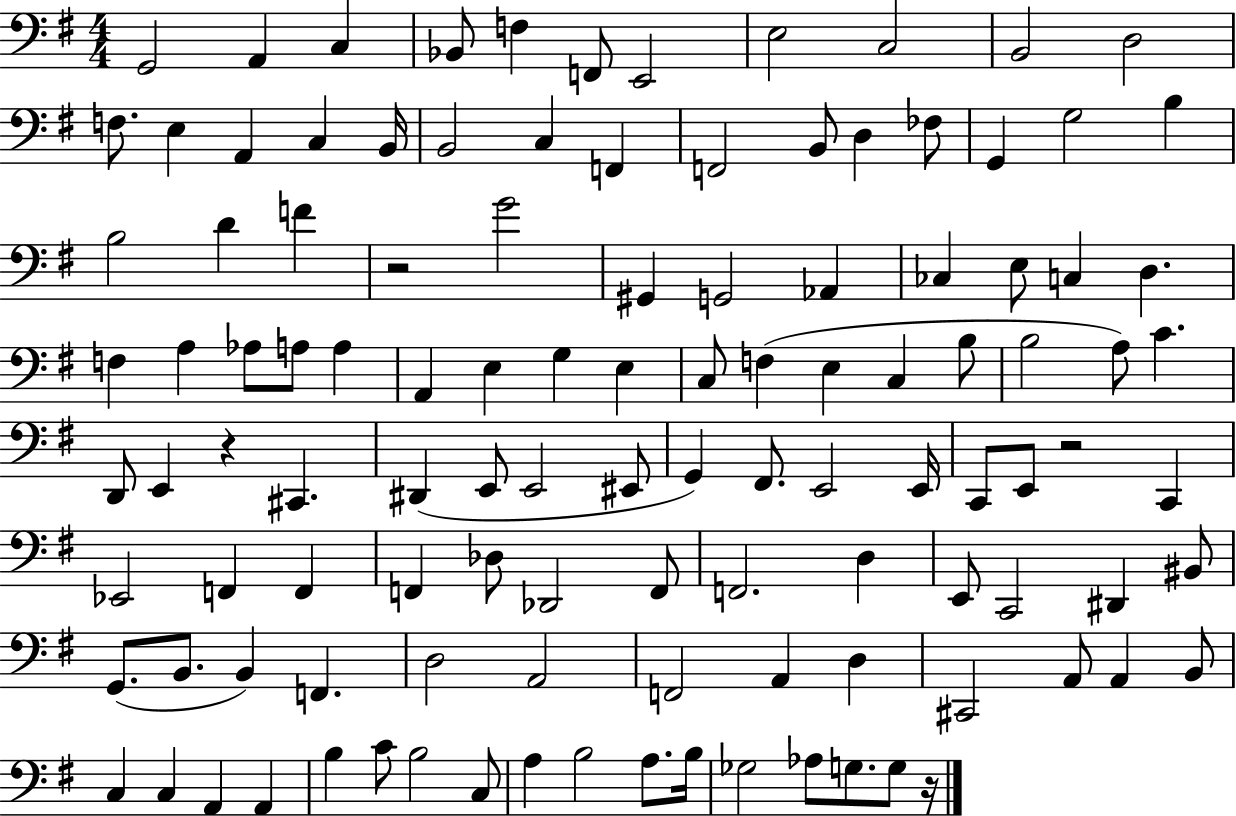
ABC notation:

X:1
T:
M:4/4
L:1/8
K:G clef=bass
G,,4 A,,2 C,2 | _B,, =F,2 =F,, E,,4 | E,4 C,4 | B,,4 D,4 |
=F,3/2 E,2 A,,2 C,2 B,,/2 | B,,4 C,2 =F,,2 | =F,,4 B,, D,2 _F, | G,,2 G,4 B,2 |
B,4 D2 =F2 | z4 G4 | ^G,,2 =G,,4 _A,,2 | _C,2 E, =C,2 D,3 |
=F,2 A,2 _A, =A, =A,2 | A,,2 E,2 G,2 E,2 | C, (=F,2 E,2 C,2 B, | B,4 A,) C3 |
D,, E,,2 z2 ^C,,3 | (^D,,2 E,, E,,4 ^E,, | G,,2) F,,3/2 E,,4 E,,/2 | C,, E,, z4 C,,2 |
_E,,4 =F,,2 =F,,2 | =F,,2 _D, _D,,4 =F,, | =F,,6 D,2 | E,, C,,4 ^D,,2 ^B,, |
(G,,3/2 B,,3/2 B,,2) =F,,3 | D,4 A,,4 | =F,,4 A,,2 D,2 | ^C,,4 A,, A,,2 B,, |
C,2 C,2 A,,2 A,,2 | B,2 C B,4 C, | A,2 B,4 A,3/2 B,/2 | _G,4 _A, =G,3/2 =G, z/2 |]